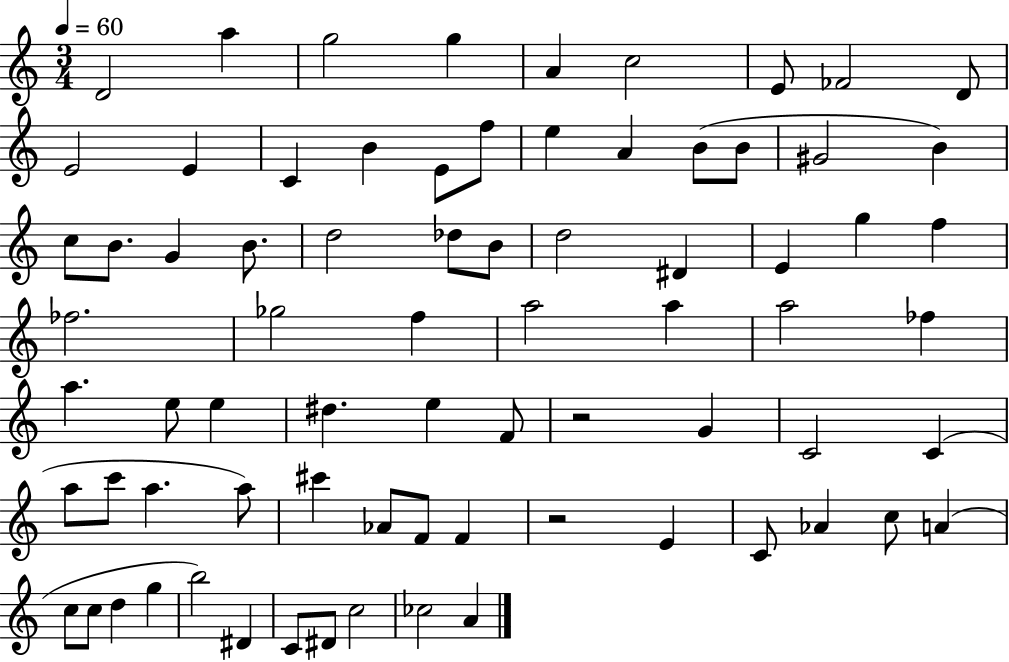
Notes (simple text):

D4/h A5/q G5/h G5/q A4/q C5/h E4/e Fb4/h D4/e E4/h E4/q C4/q B4/q E4/e F5/e E5/q A4/q B4/e B4/e G#4/h B4/q C5/e B4/e. G4/q B4/e. D5/h Db5/e B4/e D5/h D#4/q E4/q G5/q F5/q Fb5/h. Gb5/h F5/q A5/h A5/q A5/h Fb5/q A5/q. E5/e E5/q D#5/q. E5/q F4/e R/h G4/q C4/h C4/q A5/e C6/e A5/q. A5/e C#6/q Ab4/e F4/e F4/q R/h E4/q C4/e Ab4/q C5/e A4/q C5/e C5/e D5/q G5/q B5/h D#4/q C4/e D#4/e C5/h Cb5/h A4/q